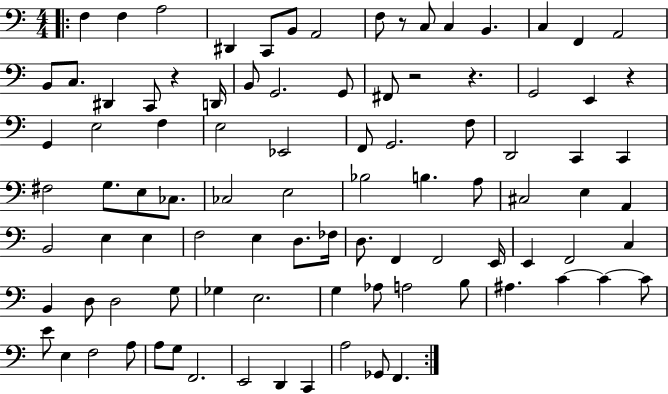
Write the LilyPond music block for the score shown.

{
  \clef bass
  \numericTimeSignature
  \time 4/4
  \key c \major
  \repeat volta 2 { \bar ".|:" f4 f4 a2 | dis,4 c,8 b,8 a,2 | f8 r8 c8 c4 b,4. | c4 f,4 a,2 | \break b,8 c8. dis,4 c,8 r4 d,16 | b,8 g,2. g,8 | fis,8 r2 r4. | g,2 e,4 r4 | \break g,4 e2 f4 | e2 ees,2 | f,8 g,2. f8 | d,2 c,4 c,4 | \break fis2 g8. e8 ces8. | ces2 e2 | bes2 b4. a8 | cis2 e4 a,4 | \break b,2 e4 e4 | f2 e4 d8. fes16 | d8. f,4 f,2 e,16 | e,4 f,2 c4 | \break b,4 d8 d2 g8 | ges4 e2. | g4 aes8 a2 b8 | ais4. c'4~ c'4~ c'8 | \break e'8 e4 f2 a8 | a8 g8 f,2. | e,2 d,4 c,4 | a2 ges,8 f,4. | \break }
}